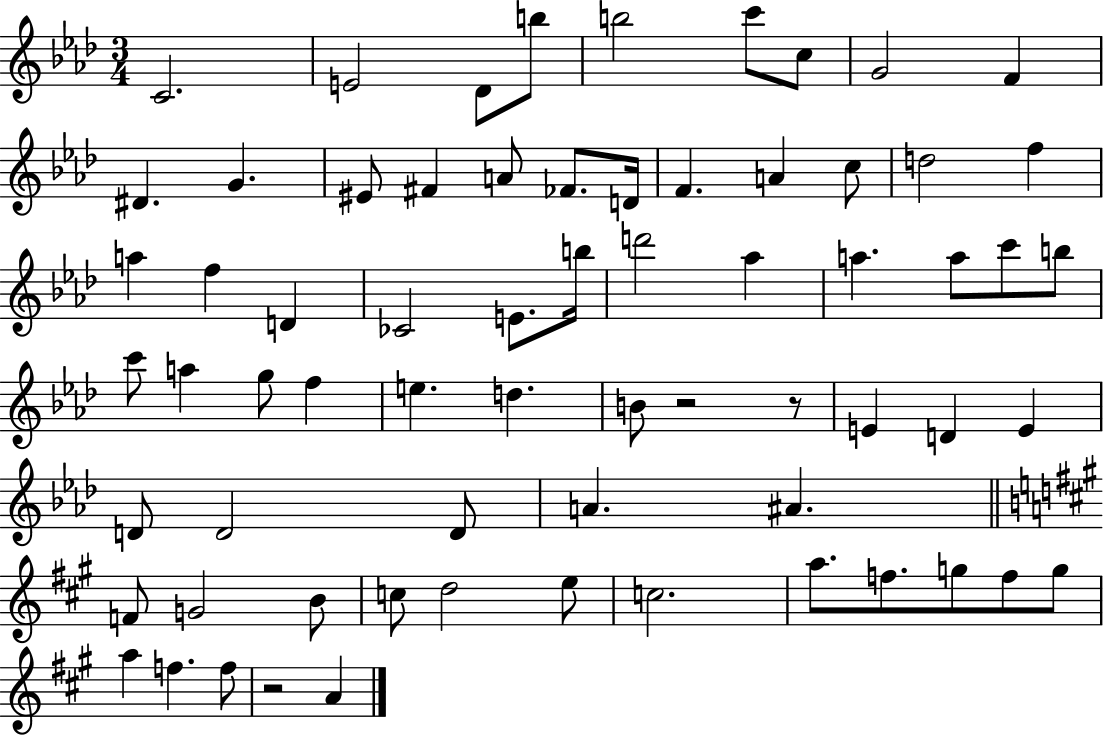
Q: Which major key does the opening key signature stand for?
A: Ab major